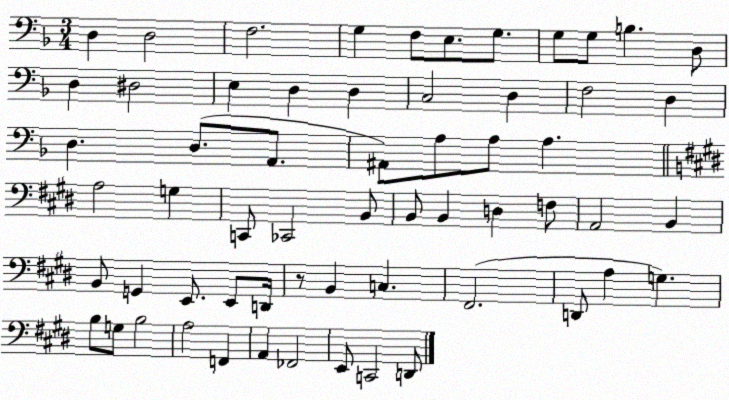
X:1
T:
M:3/4
L:1/8
K:F clef=bass
D,2 D,4 | F,6 | G,2 F, E,3/2 G,3/2 | G, G, =B,3 D, |
D,2 ^D,4 | E,2 D,2 D,2 | C,4 D,2 | F,4 D,2 |
D,3 (D,3/2 A,,3/2 | ^A,,) =A, =A, =A,3 ||
K:E clef=bass
A,4 =G,2 | =C,, _C,,4 B,, | B,, B,,2 =D,2 =F, | A,,4 B,,2 |
B,, =G,,2 E,,3/2 E,, =D,,/2 | z B,,2 =C,3 | (F,,6 | =D,, A,2 =G,3) |
B, =G, B,4 | A,4 =F,,2 | A,,2 _F,,4 | E,, =C,,4 =D,, |]